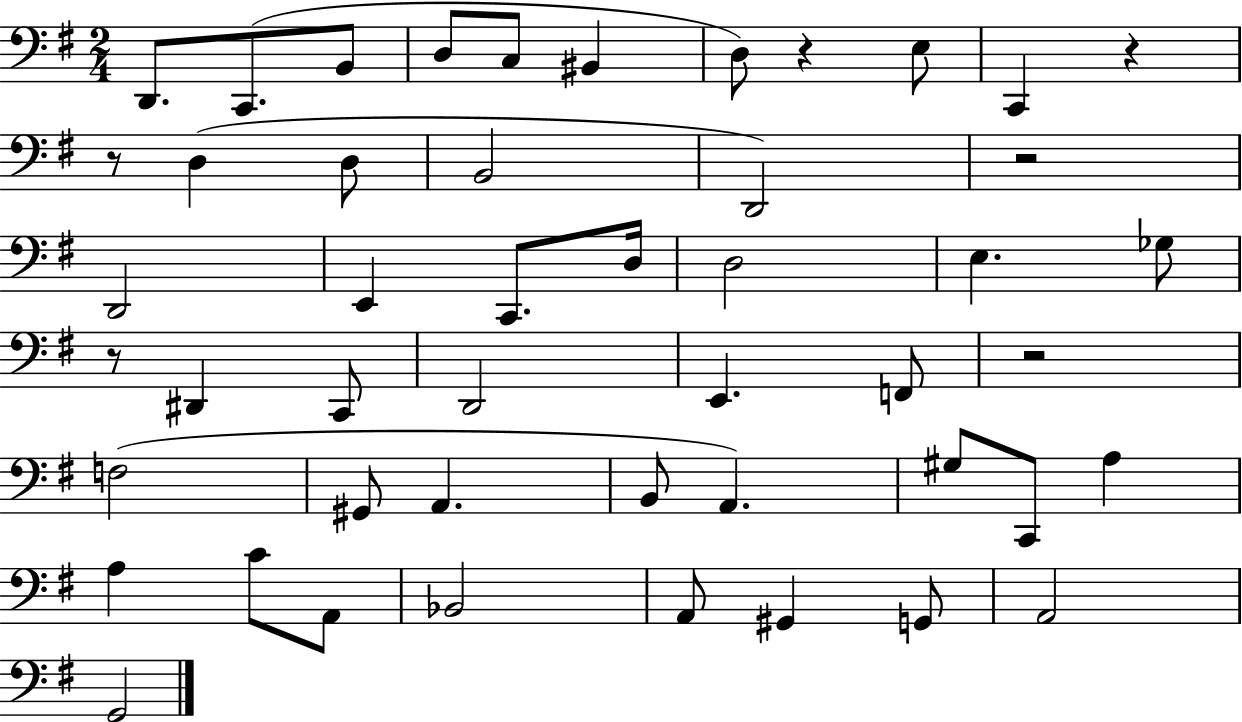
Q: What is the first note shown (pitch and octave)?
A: D2